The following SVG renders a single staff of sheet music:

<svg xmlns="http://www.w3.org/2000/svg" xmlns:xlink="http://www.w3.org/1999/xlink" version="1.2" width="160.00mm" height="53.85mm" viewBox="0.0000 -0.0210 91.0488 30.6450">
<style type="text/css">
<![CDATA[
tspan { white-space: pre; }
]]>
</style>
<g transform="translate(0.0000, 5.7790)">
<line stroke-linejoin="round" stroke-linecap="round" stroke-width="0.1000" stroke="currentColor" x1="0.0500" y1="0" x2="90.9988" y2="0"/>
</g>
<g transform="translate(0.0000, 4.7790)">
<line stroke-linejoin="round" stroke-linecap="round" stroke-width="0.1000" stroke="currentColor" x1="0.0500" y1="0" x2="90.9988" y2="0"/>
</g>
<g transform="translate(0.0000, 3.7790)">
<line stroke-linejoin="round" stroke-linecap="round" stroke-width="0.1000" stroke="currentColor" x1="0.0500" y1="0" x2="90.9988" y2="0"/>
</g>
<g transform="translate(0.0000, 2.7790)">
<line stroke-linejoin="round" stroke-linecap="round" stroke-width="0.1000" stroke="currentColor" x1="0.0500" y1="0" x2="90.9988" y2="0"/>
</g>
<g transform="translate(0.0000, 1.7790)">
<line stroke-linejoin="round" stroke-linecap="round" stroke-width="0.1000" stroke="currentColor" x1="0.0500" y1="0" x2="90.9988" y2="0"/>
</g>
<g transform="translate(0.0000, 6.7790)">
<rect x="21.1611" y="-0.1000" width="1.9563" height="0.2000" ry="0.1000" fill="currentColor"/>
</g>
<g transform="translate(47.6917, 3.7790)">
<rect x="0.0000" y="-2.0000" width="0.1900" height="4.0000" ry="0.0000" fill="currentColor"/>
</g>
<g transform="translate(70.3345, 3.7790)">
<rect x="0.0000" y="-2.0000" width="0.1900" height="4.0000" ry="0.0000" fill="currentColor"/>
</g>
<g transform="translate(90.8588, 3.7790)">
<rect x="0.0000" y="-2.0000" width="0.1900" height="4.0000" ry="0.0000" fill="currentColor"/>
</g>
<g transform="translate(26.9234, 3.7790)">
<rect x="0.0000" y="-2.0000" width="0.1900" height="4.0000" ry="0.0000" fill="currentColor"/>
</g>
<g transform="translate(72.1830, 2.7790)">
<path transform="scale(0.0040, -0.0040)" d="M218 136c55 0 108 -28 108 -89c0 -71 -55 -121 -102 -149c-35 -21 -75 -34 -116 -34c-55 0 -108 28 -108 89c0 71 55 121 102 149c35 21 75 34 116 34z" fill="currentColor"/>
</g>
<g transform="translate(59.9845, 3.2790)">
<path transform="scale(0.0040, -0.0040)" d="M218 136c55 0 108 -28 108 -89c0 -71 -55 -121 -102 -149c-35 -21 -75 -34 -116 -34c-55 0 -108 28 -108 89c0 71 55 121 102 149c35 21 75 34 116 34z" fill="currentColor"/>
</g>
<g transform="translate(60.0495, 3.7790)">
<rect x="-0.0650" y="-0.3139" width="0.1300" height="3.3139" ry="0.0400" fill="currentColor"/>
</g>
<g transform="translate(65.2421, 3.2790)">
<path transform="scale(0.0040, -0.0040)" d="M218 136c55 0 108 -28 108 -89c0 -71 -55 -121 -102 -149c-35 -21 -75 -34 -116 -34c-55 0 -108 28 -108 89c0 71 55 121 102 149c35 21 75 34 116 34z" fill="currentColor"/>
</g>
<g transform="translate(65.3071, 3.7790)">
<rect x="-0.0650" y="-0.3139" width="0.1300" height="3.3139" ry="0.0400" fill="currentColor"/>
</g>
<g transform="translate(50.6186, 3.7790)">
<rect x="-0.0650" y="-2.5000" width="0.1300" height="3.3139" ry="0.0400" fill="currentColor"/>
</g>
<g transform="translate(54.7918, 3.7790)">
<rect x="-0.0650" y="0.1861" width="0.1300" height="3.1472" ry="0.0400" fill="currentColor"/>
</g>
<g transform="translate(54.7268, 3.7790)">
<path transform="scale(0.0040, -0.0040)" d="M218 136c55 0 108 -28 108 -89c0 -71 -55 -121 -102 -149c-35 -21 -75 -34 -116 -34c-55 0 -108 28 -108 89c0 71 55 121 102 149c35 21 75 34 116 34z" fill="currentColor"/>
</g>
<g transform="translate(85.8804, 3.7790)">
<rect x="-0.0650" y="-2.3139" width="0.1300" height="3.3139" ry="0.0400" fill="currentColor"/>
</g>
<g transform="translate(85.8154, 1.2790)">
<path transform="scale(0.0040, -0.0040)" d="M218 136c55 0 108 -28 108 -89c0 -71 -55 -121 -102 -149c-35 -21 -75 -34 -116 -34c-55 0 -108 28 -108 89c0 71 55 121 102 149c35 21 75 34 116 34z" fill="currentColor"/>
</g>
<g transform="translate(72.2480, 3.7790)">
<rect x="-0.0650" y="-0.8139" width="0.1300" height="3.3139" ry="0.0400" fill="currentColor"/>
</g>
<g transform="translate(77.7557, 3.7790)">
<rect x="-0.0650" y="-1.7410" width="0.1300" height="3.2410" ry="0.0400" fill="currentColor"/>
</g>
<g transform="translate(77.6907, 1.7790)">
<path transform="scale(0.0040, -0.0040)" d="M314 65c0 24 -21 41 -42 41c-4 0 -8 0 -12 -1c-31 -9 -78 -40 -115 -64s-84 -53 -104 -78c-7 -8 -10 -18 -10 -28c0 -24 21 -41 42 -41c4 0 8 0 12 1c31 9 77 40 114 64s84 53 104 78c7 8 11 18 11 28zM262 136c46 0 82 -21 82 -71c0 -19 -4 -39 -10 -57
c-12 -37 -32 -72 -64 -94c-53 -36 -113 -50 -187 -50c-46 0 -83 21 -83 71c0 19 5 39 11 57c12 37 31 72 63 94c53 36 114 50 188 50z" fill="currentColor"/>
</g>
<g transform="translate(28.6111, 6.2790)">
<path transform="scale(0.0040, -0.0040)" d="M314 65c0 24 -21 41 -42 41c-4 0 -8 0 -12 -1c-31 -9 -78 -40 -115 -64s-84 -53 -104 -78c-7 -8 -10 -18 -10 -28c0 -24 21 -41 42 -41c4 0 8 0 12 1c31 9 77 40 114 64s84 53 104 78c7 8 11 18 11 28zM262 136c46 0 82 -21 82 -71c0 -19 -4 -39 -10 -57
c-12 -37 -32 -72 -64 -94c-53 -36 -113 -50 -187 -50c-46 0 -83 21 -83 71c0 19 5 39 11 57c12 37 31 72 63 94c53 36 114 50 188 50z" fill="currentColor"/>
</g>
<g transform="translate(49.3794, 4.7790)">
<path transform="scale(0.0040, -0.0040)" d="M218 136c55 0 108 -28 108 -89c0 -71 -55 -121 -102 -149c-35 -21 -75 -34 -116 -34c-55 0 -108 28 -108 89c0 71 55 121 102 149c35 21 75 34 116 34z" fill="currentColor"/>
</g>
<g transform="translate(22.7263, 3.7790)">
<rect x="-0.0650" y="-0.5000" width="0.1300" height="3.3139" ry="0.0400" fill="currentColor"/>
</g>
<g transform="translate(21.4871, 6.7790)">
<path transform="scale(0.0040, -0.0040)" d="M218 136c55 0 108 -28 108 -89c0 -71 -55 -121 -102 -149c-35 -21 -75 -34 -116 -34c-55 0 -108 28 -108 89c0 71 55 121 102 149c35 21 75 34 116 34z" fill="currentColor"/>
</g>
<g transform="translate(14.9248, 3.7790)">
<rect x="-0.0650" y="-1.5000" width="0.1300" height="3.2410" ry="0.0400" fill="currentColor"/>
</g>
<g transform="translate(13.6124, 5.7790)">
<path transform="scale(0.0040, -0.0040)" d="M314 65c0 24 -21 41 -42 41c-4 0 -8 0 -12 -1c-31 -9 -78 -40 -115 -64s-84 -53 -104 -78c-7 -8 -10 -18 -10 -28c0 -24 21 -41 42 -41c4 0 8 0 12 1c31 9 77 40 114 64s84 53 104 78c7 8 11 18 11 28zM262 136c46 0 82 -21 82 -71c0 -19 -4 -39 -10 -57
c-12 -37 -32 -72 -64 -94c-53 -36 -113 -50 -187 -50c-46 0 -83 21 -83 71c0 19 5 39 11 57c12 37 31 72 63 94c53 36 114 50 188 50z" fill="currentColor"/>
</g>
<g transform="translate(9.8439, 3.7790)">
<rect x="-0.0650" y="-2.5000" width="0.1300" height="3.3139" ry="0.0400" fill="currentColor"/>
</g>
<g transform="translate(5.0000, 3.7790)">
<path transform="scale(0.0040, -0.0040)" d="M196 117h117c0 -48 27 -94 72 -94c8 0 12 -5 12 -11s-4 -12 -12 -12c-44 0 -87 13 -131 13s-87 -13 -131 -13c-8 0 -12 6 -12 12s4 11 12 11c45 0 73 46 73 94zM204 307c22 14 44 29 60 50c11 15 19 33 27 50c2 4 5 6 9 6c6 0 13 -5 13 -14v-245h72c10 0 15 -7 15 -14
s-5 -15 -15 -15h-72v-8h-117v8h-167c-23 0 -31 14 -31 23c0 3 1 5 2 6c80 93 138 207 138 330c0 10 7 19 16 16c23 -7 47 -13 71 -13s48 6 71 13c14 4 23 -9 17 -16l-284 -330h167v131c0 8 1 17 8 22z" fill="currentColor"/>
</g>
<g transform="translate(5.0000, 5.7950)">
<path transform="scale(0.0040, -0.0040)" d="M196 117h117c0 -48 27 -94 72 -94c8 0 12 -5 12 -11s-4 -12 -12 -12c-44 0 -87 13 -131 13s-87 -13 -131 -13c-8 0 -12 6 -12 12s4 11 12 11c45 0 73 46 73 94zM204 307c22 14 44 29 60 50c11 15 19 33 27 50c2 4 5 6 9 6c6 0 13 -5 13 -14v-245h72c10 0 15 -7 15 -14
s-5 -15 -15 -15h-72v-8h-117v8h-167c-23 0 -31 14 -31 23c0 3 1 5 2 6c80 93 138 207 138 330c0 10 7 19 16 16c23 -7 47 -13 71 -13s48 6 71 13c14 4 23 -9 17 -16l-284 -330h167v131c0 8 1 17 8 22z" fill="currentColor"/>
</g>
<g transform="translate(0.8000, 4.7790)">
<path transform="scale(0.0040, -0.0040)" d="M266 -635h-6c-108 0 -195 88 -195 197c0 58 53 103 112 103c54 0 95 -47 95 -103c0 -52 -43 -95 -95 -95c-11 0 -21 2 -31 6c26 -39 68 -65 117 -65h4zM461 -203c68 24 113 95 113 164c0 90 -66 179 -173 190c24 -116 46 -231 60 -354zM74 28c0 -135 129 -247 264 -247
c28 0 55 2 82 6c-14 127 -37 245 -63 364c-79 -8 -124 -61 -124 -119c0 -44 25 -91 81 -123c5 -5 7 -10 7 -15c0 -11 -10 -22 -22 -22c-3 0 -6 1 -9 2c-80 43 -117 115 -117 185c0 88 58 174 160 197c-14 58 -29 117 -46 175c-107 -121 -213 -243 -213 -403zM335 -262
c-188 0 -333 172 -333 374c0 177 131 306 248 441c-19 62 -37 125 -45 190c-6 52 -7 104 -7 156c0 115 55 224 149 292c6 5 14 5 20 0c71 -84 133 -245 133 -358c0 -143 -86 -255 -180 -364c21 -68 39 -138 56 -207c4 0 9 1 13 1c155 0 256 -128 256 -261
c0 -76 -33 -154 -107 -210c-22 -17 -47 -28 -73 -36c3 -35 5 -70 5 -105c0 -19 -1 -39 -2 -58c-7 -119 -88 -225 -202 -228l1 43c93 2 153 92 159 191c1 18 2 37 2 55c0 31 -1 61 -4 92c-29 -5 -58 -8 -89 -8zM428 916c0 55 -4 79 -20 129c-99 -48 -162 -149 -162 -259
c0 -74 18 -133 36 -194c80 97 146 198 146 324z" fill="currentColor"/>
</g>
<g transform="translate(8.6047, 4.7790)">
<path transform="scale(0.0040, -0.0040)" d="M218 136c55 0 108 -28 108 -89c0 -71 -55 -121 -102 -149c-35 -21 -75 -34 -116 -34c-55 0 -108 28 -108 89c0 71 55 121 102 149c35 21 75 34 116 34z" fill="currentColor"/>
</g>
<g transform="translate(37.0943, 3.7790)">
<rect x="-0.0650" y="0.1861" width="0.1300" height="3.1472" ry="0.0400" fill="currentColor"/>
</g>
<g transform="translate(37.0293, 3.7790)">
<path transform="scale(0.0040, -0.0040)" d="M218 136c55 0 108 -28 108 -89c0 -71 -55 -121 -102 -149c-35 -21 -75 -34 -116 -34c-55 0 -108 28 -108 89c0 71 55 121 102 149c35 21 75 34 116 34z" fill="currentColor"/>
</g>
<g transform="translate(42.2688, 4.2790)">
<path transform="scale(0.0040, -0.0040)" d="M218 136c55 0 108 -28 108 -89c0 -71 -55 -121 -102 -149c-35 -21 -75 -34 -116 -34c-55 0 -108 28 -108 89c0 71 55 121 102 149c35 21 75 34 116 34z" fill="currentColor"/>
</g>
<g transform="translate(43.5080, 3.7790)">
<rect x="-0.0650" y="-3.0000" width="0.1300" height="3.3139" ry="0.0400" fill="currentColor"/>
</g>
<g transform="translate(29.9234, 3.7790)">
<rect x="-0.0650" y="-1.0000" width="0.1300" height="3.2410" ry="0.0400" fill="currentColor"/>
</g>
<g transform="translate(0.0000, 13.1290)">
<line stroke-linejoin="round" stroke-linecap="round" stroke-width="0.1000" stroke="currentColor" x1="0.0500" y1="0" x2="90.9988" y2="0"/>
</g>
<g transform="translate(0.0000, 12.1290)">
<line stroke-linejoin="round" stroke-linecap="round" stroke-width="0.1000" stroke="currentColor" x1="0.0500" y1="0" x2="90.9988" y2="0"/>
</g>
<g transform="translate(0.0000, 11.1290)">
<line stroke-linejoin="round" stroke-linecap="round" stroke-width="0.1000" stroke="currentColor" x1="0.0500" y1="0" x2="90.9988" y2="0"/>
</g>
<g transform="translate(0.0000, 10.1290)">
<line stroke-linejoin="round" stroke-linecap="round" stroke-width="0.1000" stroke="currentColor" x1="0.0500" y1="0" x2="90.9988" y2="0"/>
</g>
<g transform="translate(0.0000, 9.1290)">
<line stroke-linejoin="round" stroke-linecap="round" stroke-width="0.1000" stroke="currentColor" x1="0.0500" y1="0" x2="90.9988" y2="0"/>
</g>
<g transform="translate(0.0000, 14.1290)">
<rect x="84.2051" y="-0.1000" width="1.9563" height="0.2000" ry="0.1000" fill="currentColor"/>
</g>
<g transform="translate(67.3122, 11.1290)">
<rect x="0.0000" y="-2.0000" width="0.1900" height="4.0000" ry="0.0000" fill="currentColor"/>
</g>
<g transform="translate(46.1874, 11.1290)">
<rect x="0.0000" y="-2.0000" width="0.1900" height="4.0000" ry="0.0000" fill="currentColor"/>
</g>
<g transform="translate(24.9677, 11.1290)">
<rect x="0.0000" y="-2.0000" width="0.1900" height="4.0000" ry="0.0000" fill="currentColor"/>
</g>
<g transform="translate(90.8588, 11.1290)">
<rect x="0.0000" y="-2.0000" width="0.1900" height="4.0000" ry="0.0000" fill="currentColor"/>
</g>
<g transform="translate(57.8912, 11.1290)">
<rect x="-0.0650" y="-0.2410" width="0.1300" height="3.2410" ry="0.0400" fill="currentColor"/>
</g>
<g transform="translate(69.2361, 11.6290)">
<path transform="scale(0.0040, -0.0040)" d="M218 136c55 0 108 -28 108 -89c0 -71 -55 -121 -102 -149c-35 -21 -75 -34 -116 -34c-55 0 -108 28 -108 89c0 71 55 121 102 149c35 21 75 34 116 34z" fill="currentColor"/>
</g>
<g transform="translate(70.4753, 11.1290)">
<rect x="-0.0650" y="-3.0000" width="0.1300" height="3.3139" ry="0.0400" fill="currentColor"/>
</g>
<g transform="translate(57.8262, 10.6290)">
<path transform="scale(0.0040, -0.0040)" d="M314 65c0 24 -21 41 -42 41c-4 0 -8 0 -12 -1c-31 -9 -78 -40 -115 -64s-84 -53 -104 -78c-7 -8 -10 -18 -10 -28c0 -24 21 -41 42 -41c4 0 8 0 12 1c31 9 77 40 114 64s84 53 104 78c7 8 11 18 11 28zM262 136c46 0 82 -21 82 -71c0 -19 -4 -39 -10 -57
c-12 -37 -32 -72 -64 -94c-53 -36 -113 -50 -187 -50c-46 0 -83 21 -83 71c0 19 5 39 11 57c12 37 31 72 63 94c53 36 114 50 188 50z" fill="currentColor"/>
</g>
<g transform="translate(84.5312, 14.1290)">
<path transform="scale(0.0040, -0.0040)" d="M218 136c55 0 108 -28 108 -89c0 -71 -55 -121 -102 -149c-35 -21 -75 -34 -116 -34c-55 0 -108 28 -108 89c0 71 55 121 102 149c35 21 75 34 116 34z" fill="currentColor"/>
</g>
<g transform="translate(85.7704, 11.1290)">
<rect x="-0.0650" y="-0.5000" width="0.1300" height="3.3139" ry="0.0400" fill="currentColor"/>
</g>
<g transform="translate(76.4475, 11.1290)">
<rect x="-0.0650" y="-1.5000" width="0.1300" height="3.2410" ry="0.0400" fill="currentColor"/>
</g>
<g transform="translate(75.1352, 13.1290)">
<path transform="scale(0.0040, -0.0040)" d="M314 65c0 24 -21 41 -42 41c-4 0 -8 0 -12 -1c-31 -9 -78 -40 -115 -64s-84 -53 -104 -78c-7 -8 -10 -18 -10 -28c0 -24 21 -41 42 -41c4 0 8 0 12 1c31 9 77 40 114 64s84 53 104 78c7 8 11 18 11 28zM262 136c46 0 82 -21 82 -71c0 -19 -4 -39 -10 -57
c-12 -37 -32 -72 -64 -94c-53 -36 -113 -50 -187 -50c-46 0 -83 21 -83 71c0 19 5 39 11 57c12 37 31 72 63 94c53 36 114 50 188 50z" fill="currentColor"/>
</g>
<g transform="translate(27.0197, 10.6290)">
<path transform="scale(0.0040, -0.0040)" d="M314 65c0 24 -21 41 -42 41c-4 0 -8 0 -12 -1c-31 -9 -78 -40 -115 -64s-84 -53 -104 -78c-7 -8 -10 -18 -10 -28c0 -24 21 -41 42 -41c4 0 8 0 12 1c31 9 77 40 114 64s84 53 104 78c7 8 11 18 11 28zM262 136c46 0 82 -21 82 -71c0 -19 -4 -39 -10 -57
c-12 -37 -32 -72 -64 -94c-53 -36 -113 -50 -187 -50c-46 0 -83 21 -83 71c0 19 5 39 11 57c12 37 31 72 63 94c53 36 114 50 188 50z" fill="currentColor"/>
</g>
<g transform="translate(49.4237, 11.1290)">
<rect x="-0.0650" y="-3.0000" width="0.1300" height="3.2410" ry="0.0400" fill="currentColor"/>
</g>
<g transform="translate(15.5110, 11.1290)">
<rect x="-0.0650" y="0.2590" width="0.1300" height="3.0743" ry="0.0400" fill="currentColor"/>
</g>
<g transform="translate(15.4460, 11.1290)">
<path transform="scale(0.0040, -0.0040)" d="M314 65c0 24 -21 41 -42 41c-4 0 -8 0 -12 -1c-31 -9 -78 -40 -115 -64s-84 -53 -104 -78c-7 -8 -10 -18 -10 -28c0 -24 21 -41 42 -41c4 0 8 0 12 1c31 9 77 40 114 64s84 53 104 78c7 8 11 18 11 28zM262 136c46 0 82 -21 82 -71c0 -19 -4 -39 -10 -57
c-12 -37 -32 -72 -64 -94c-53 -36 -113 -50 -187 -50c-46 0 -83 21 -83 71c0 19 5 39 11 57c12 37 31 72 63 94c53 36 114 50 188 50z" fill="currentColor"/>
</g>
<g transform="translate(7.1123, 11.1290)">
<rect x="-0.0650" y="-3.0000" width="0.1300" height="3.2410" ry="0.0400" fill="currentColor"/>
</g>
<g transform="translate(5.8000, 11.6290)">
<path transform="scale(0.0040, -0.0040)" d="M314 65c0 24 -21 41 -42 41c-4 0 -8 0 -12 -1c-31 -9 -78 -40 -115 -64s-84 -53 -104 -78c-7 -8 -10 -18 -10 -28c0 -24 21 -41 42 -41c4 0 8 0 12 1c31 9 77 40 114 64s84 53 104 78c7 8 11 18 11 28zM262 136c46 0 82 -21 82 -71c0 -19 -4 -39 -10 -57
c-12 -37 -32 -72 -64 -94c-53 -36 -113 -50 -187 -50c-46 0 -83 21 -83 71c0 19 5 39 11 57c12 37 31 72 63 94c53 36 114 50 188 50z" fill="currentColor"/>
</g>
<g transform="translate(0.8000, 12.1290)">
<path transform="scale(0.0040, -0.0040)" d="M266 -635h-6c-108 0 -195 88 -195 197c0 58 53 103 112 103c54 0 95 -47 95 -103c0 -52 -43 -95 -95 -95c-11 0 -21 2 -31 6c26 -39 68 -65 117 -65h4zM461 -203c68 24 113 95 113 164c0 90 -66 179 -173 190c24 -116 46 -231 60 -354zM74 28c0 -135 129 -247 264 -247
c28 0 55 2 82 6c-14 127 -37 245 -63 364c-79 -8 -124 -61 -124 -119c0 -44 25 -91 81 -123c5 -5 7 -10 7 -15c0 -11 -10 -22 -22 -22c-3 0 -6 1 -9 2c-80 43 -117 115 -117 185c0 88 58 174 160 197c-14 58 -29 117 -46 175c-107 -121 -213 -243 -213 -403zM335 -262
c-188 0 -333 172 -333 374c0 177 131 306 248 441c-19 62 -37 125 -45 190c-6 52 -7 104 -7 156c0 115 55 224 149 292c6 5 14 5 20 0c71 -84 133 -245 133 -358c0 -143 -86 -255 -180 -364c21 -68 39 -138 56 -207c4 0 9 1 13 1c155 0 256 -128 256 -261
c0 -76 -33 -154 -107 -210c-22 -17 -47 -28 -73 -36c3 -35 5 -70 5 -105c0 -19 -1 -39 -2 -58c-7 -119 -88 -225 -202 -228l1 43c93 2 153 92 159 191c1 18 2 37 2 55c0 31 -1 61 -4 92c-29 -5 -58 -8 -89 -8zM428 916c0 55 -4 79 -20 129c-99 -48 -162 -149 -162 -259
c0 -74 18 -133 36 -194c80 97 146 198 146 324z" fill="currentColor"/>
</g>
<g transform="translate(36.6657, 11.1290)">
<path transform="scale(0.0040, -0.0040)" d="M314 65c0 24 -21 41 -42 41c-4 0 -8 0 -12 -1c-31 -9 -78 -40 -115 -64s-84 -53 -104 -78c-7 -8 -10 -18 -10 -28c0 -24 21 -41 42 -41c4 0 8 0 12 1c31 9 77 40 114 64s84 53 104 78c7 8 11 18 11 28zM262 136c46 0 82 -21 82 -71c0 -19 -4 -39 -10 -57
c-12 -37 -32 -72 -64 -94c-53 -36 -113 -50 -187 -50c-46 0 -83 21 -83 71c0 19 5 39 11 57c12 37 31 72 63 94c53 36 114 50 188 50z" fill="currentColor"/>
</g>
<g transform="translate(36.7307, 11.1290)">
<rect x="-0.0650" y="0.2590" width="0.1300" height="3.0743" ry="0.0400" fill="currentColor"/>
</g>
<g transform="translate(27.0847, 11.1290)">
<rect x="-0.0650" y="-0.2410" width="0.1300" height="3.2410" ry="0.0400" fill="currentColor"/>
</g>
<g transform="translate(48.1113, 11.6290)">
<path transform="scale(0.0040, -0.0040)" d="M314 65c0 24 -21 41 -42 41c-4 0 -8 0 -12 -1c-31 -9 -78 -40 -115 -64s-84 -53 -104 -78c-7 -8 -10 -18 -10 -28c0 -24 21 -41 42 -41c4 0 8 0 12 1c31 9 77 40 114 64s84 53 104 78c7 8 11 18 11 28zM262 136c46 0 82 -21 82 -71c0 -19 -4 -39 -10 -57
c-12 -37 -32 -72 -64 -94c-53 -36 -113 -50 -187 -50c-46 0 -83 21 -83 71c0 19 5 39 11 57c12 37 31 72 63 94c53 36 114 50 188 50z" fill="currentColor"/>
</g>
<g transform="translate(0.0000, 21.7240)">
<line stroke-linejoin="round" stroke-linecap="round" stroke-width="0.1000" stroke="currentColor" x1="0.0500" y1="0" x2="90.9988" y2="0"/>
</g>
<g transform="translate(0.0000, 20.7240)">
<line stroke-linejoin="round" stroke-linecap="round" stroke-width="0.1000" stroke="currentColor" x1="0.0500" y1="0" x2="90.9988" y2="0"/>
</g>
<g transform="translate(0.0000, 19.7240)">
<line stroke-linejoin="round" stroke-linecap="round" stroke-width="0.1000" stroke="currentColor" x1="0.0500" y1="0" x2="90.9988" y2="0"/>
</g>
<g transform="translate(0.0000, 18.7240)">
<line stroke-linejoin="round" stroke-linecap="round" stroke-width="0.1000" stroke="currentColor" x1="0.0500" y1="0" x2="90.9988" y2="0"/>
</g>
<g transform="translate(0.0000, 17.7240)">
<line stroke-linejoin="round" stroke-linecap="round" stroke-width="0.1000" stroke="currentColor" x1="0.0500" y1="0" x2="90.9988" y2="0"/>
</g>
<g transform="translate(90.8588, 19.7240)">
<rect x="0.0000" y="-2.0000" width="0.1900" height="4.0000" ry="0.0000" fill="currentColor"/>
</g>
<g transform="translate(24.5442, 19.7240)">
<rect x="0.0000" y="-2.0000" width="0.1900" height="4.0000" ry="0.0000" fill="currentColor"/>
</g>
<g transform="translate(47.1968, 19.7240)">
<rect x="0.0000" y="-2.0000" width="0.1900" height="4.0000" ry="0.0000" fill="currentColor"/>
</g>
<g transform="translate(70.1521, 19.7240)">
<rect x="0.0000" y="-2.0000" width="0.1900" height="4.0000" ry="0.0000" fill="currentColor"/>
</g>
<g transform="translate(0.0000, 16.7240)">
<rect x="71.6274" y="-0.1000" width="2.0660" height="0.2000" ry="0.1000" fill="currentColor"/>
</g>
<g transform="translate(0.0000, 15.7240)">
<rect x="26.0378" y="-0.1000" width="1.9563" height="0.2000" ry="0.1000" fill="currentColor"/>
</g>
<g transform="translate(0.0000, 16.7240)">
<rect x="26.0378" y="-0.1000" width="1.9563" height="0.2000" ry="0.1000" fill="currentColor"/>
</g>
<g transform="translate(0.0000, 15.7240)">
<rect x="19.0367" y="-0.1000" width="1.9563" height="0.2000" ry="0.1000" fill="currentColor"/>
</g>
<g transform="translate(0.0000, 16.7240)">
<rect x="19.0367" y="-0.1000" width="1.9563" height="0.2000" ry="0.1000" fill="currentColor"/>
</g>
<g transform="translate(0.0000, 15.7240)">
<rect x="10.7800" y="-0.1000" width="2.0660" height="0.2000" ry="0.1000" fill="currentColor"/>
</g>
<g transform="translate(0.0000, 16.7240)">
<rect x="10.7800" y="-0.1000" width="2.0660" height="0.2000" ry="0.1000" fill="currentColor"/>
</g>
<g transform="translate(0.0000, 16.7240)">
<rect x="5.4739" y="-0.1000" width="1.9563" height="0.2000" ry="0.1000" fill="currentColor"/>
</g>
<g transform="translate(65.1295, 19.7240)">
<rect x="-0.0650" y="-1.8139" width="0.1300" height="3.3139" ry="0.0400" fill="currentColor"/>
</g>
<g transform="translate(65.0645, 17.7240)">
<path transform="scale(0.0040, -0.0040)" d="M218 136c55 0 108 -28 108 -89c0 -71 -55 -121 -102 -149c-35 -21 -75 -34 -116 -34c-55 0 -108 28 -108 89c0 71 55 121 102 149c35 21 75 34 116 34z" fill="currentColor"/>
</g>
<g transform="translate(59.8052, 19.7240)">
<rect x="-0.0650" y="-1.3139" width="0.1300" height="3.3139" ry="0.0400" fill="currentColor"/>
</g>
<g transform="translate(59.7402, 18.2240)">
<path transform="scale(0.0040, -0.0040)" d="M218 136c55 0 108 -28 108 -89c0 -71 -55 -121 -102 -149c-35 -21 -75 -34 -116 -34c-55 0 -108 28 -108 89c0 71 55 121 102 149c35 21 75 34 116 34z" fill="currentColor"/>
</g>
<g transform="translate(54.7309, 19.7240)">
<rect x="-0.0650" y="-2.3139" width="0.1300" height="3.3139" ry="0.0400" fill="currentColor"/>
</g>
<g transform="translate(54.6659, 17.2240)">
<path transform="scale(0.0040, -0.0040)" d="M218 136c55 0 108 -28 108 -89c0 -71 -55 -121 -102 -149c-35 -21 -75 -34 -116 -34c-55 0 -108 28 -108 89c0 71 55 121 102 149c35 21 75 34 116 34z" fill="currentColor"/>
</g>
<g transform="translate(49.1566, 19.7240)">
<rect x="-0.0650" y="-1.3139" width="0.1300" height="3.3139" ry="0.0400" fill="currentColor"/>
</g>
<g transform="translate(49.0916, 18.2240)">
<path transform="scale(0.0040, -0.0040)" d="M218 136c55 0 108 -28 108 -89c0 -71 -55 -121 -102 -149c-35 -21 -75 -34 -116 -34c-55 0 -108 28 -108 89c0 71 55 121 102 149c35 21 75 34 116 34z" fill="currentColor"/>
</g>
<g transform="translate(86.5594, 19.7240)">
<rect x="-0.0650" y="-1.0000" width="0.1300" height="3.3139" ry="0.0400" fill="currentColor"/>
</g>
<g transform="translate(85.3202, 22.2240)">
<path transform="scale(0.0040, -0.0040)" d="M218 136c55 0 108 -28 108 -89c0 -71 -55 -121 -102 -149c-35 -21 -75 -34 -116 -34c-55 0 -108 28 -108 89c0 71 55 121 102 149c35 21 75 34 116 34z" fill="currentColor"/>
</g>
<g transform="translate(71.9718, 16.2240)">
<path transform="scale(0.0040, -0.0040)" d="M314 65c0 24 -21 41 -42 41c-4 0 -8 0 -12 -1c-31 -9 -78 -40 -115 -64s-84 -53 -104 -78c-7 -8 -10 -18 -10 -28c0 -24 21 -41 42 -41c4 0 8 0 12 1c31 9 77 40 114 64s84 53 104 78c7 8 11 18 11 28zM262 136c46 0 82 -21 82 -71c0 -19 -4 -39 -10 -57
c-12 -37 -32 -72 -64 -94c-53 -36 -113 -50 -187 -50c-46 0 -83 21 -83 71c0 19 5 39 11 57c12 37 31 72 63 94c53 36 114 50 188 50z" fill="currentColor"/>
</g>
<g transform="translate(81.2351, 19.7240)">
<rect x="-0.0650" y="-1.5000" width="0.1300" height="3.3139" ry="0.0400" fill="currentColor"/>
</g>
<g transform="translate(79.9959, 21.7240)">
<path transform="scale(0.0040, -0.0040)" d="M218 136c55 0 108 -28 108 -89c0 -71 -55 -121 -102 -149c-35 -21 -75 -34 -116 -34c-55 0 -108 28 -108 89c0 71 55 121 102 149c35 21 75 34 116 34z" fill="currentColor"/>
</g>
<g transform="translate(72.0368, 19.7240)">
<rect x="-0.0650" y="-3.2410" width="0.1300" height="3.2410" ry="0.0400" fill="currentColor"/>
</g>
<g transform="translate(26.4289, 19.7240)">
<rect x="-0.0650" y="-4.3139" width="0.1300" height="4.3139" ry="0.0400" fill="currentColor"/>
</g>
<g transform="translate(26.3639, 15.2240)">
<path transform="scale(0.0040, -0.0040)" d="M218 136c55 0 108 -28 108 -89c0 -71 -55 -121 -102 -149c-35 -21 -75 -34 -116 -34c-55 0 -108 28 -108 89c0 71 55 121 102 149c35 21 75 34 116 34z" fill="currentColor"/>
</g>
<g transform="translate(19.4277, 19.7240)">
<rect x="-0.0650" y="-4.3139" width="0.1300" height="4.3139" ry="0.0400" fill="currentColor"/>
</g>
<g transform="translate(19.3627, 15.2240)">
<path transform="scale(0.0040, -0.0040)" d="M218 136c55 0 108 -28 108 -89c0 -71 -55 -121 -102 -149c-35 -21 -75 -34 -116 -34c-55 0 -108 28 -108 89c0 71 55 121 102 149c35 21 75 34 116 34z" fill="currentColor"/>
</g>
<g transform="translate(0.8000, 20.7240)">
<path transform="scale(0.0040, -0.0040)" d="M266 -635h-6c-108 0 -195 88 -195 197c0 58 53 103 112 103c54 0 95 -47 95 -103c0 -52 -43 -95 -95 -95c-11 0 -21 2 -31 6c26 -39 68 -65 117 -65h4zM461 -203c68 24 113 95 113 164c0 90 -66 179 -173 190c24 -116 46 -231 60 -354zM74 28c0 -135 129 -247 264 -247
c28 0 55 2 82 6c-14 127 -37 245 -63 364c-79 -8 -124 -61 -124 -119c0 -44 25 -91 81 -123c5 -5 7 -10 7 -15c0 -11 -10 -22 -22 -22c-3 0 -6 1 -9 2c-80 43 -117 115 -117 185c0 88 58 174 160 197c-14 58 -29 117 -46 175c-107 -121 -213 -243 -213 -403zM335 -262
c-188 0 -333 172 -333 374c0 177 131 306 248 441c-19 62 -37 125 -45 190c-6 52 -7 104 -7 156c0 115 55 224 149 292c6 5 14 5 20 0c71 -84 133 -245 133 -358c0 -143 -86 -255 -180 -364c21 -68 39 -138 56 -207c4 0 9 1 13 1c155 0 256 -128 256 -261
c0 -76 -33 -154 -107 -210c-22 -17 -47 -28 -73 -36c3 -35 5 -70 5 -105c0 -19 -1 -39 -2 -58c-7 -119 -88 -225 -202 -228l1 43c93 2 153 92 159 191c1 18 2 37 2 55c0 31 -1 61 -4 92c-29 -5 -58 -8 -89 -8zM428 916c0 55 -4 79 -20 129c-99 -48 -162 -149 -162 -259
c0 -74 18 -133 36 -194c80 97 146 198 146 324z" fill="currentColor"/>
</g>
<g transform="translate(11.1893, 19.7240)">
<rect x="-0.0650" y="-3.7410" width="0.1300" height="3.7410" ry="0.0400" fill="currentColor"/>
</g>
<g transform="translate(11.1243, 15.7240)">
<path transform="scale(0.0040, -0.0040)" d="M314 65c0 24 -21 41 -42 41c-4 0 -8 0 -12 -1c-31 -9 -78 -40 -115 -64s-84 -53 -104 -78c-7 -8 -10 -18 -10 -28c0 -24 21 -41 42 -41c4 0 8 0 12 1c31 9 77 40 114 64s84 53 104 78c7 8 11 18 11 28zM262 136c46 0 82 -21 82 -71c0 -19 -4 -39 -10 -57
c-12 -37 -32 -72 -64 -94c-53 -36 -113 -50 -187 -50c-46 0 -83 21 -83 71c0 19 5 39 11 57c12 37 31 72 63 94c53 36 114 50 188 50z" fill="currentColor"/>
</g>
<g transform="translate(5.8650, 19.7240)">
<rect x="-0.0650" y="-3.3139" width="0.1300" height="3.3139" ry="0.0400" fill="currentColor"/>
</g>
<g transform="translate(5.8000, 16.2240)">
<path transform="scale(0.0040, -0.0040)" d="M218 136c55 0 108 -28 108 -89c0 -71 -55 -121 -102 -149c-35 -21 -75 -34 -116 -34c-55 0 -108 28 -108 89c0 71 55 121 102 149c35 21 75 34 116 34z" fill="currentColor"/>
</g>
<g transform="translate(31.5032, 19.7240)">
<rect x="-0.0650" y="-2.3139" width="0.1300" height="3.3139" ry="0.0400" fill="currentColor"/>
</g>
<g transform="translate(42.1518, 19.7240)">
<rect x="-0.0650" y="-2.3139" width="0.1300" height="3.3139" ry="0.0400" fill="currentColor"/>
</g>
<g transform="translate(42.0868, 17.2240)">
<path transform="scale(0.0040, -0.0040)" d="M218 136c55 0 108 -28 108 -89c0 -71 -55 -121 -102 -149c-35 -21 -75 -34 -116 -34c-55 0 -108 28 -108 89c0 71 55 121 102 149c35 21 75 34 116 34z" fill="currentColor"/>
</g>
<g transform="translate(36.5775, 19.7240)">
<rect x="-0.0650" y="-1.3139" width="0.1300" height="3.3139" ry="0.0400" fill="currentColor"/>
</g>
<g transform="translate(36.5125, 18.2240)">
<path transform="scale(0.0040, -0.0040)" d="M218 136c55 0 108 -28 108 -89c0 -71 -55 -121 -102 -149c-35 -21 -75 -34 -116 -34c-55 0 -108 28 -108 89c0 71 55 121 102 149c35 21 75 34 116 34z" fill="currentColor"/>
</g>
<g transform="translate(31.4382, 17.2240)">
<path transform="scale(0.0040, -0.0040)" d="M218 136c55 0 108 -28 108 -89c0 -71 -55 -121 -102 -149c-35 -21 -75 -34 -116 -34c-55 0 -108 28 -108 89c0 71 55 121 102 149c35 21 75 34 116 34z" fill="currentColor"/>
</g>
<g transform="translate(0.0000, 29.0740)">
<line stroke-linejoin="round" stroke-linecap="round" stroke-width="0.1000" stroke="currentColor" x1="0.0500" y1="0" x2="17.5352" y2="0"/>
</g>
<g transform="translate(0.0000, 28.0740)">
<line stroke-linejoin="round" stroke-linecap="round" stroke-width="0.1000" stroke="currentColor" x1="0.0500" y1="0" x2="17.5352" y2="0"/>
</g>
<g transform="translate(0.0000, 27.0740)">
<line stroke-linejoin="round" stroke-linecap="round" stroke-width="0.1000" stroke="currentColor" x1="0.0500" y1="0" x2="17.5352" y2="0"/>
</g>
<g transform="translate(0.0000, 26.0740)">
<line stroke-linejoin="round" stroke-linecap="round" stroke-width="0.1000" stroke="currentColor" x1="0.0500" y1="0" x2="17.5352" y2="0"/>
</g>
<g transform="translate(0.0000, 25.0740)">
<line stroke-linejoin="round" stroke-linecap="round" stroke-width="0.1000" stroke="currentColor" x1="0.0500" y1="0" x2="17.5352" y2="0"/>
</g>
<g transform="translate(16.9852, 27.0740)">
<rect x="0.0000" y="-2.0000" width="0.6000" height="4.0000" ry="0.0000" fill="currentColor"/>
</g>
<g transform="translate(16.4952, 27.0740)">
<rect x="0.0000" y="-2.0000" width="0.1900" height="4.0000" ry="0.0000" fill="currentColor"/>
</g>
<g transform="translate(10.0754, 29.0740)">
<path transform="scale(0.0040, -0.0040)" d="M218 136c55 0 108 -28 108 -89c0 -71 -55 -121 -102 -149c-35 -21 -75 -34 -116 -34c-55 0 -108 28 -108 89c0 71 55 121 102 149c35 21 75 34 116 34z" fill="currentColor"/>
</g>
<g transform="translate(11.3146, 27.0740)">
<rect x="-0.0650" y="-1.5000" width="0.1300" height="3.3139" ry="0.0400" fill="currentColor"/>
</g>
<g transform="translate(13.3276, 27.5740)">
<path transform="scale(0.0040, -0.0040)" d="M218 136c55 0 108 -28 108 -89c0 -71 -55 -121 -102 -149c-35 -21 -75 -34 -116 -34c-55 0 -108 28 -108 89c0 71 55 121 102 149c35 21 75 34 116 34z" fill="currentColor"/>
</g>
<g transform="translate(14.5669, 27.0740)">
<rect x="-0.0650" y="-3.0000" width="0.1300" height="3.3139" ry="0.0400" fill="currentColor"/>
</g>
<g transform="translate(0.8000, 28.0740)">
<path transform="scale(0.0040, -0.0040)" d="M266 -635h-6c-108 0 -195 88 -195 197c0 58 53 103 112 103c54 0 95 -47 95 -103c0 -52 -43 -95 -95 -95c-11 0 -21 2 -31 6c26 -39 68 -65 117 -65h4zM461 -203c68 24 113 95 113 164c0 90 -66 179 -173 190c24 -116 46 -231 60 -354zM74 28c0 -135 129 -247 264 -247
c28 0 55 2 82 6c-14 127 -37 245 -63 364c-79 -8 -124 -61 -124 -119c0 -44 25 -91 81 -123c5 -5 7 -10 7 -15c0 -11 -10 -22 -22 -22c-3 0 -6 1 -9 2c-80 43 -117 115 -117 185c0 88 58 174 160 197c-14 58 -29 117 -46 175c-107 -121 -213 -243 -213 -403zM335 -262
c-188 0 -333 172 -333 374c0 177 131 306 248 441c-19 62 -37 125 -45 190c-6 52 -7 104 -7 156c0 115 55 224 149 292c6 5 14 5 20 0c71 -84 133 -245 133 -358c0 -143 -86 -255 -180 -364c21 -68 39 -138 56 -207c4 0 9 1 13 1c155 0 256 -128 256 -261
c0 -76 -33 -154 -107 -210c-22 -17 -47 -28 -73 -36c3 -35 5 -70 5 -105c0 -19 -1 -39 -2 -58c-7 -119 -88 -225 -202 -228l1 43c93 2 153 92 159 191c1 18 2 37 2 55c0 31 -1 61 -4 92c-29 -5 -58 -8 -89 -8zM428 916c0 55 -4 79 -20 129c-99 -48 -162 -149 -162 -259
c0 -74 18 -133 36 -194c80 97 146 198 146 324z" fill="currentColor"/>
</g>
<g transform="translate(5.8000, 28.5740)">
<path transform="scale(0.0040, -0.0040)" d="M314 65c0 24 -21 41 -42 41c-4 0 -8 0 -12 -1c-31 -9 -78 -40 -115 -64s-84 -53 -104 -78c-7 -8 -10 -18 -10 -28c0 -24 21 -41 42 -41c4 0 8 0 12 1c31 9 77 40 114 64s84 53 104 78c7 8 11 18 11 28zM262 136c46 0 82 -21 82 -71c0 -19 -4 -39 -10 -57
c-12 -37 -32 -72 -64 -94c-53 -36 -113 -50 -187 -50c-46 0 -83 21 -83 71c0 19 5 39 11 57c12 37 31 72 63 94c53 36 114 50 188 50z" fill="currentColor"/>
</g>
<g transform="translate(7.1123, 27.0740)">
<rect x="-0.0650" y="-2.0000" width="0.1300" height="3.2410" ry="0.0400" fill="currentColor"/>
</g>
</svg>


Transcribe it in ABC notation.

X:1
T:
M:4/4
L:1/8
K:C
G2 E4 C2 | D4 B2 A2 | G2 B2 c2 c2 | d2 f4 g2 |
A4 B4 | c4 B4 | A4 c4 | A2 E4 C2 |
b2 c'4 d'2 | d'2 g2 e2 g2 | e2 g2 e2 f2 | b4 E2 D2 |
F4 E2 A2 |]